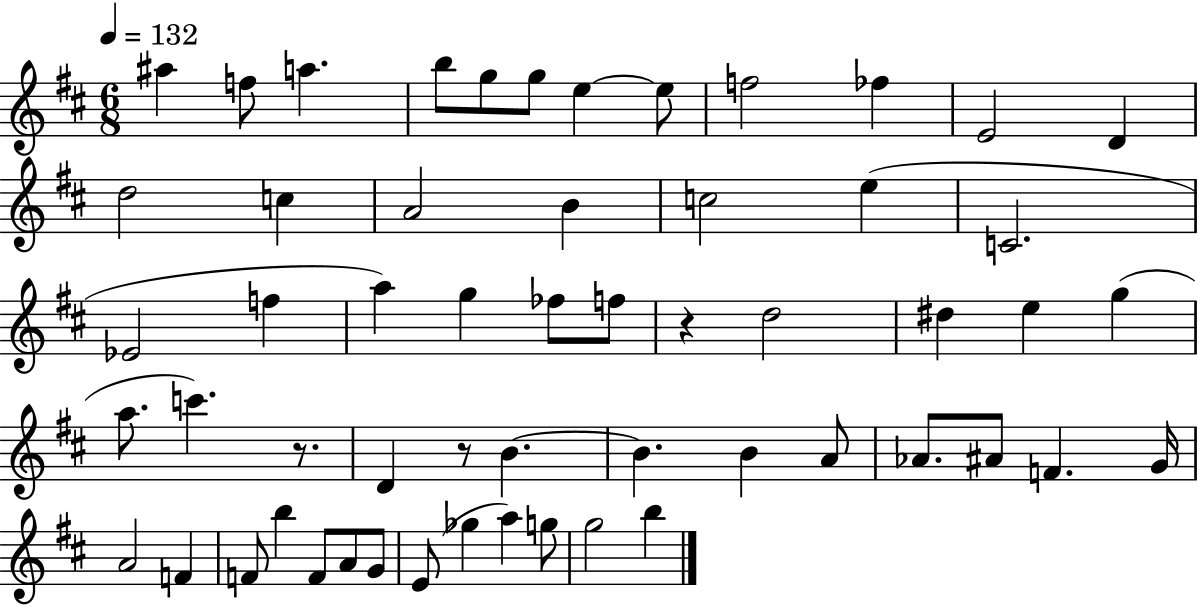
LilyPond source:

{
  \clef treble
  \numericTimeSignature
  \time 6/8
  \key d \major
  \tempo 4 = 132
  ais''4 f''8 a''4. | b''8 g''8 g''8 e''4~ e''8 | f''2 fes''4 | e'2 d'4 | \break d''2 c''4 | a'2 b'4 | c''2 e''4( | c'2. | \break ees'2 f''4 | a''4) g''4 fes''8 f''8 | r4 d''2 | dis''4 e''4 g''4( | \break a''8. c'''4.) r8. | d'4 r8 b'4.~ | b'4. b'4 a'8 | aes'8. ais'8 f'4. g'16 | \break a'2 f'4 | f'8 b''4 f'8 a'8 g'8 | e'8( ges''4 a''4) g''8 | g''2 b''4 | \break \bar "|."
}